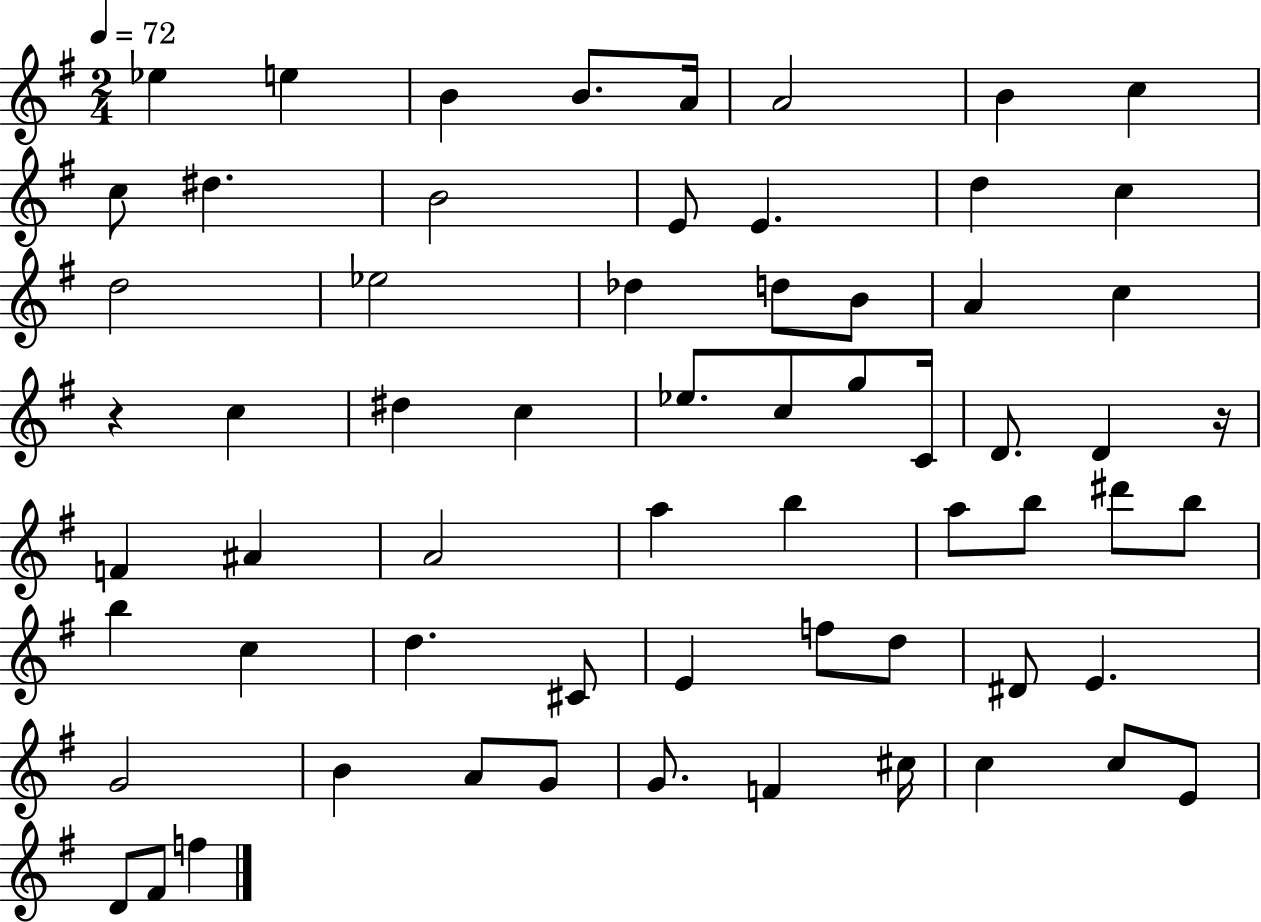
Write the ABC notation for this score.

X:1
T:
M:2/4
L:1/8
Q:1/4=72
K:G
_e2 =e2 | B2 B3/2 A/2 | A4 | B2 c2 |
c ^d3 | B4 | E E3 | d2 c2 |
d4 | _e4 | _d2 =d B | A2 c2 |
z2 c2 | ^d2 c2 | _e3/2 c g C/2 | D3/2 D2 z/2 |
=F2 ^A2 | A4 | a2 b2 | a b ^d' b |
b2 c2 | d3 ^C | E2 =f d | ^D E3 |
G4 | B2 A G | G3/2 =F2 ^c/2 | c2 c E |
D F =f2 |]